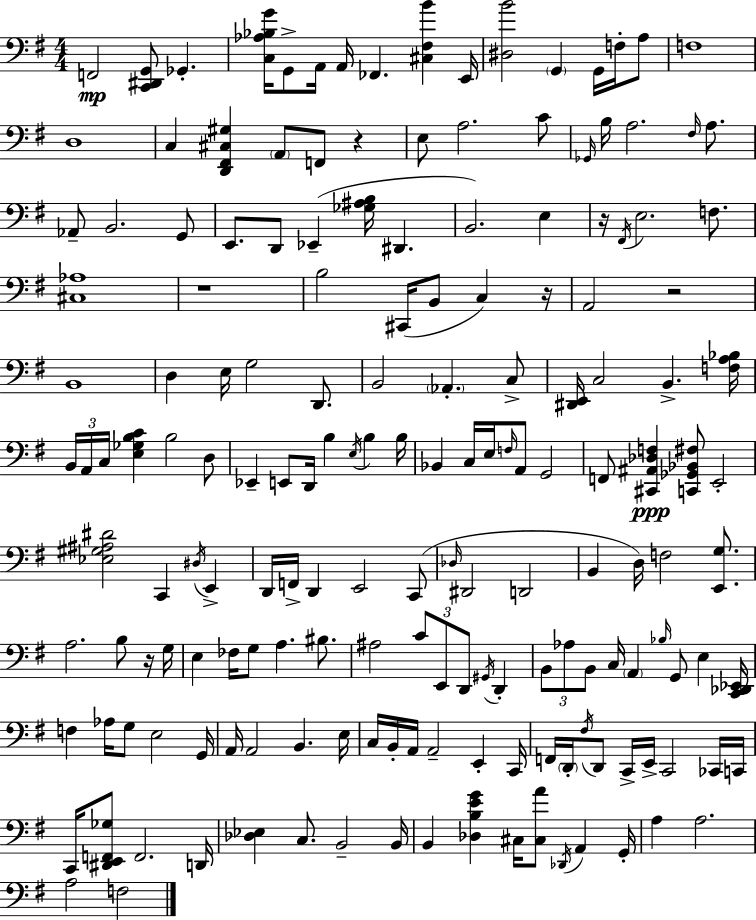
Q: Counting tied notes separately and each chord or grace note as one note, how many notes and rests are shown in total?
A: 171